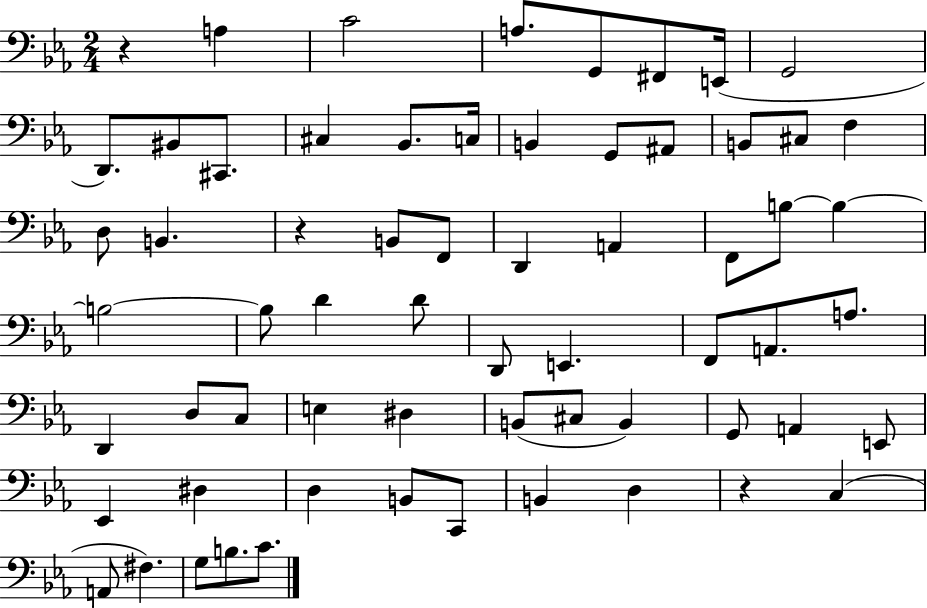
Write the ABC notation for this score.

X:1
T:
M:2/4
L:1/8
K:Eb clef=bass
z2 =A,2 | C4 | =A,3/2 G,, ^F,, (=E,,/2 | G,,4 |
D,,3/2) ^B,, ^C,,3/2 | ^C,2 B,,3/2 =C,/2 | =B,,2 G,, ^A,, | =B,, ^C, F,2 |
D, =B,,3 | z2 =B,, F,, | D,,2 =A,,2 | F,, =B,- =B,2- |
=B,4- | =B, D2 D | D,, =E,,3 | F,, =A,,3/2 =A,3/2 |
D,,2 D, C, | =E,2 ^D,2 | (=B,, ^C, =B,,2) | G,, =A,,2 =E,, |
E,,2 ^D,2 | D,2 =B,, C,, | =B,,2 D,2 | z2 (C,2 |
=A,, ^F,3) | G, =B,3/2 C3/2 |]